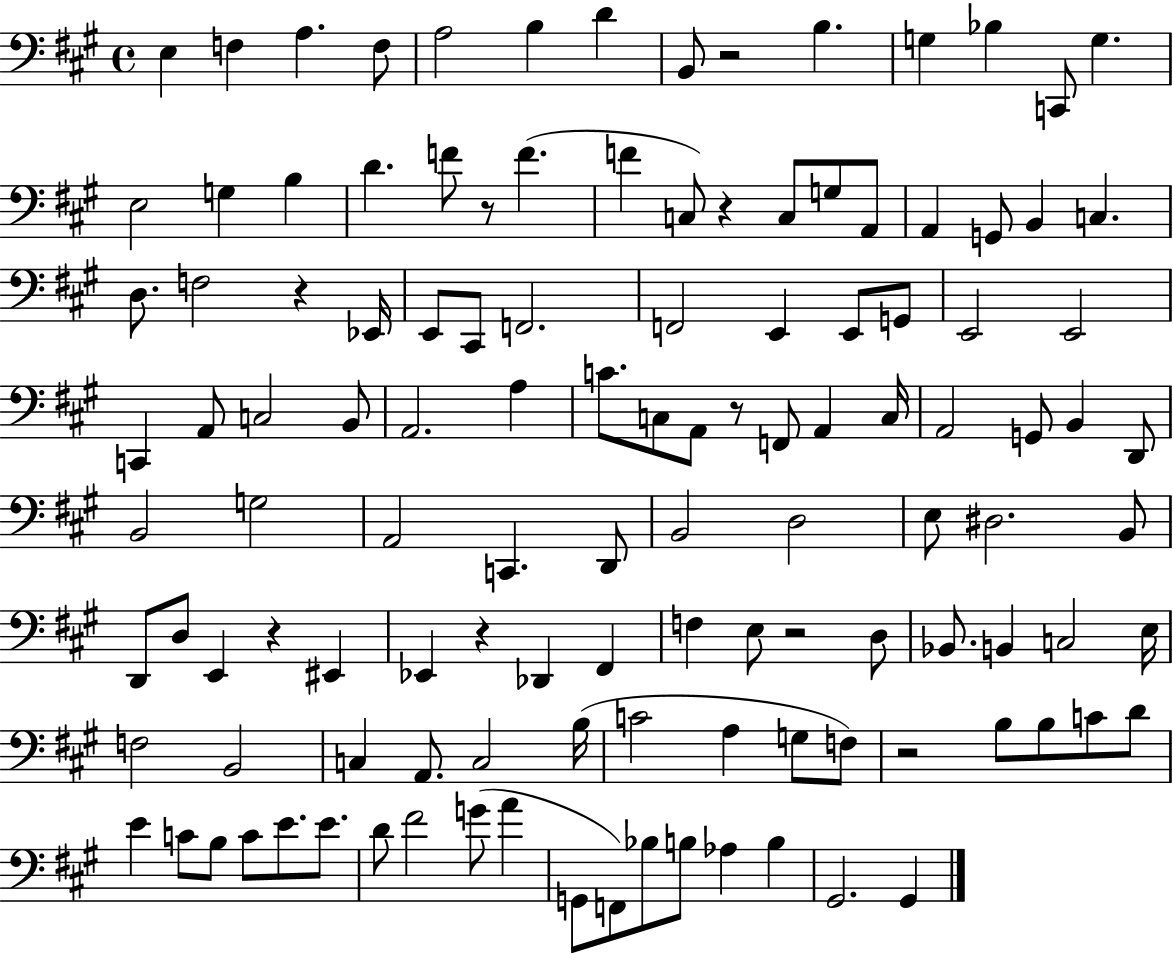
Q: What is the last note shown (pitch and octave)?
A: G#2